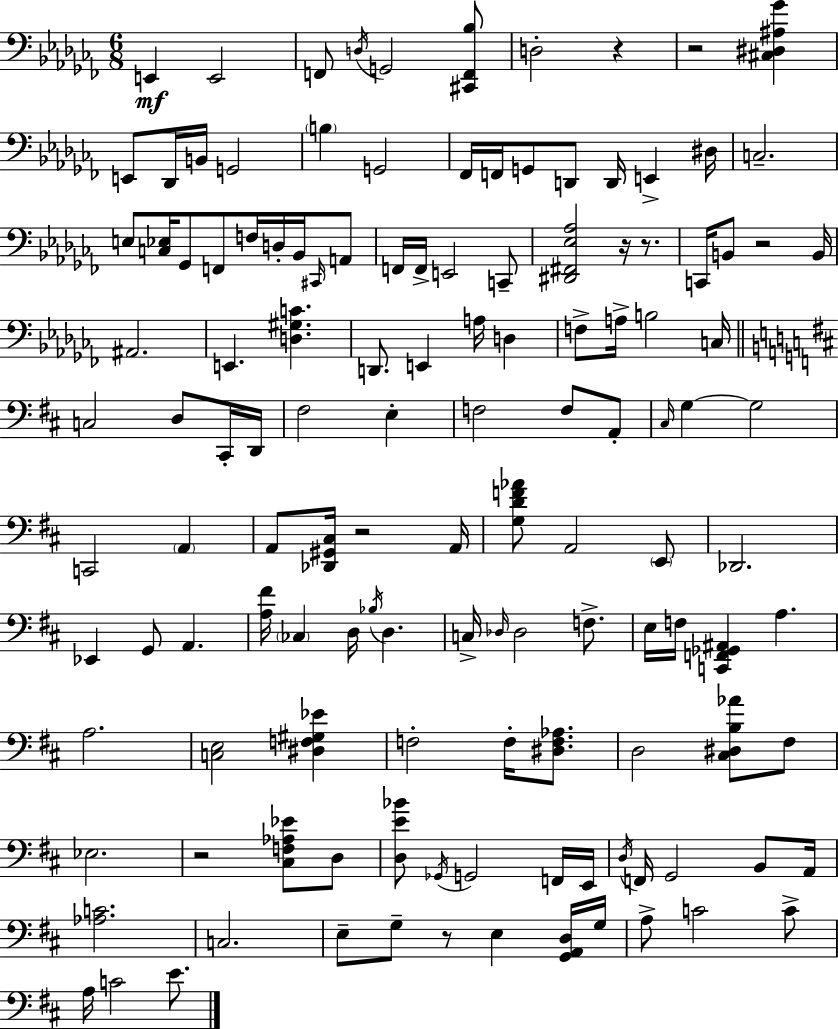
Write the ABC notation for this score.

X:1
T:
M:6/8
L:1/8
K:Abm clef=bass
!mf!=E,,2 =E,,4 | =F,, {/=D,/2} =G,,4 [^C,,=F,,B,] | .=D,4 z2 | z4 [^C,^D,^A,G]2 |
=E,, D,,/2 =B,,/2 =G,,4 | =B,2 =G,,4 | F,,/2 =F,,/2 =G,, =D,, =D,,/2 !accent!=E,,2 ^D,/2 | !tenuto!=C,6 |
=E, [=C,_E,]/2 G,, =F,, =F,/2 .=D,/2 B,,/2 {^C,,/2} =A,, | =F,,/2 !accent!=F,,/2 =E,,4 !tenuto!=C,, | [^D,,^F,,E,A,]4 z/2 z3/2 | =C,,/2 =B,, z4 =B,,/2 |
^A,,6 | =E,,3 [=D,^G,=C]3 | =D,,3/2 =E,,2 =A,/2 =D,2 | !accent!=F, !accent!=A,/2 =B,4 =C,/2 ||
K:Bm clef=bass
=C,4 D, .^C,,/2 D,,/2 | F,4 .E,2 | =F,4 =F, .A,, | {C,/2} G,2- G,4 |
=C,,4 A,,2 | A,, [_D,,^G,,C,]/2 z4 A,,/2 | [G,D=F_A] =A,,4 E,, | _D,,6 |
_E,,2 G,, A,,3 | [A,F]/2 _C,2 D,/2 {/_B,/2} D,3 | !accent!=C,/2 {_D,/2} _D,4 !accent!=F,3/2 | E,/2 =F,/2 [=C,,=F,,_G,,^A,,]2 =A,3 |
A,6 | [=C,E,]4 [^D,=F,^G,_E]2 | .=F,4 .=F,/2 [^D,=F,_A,]3/2 | D,4 [C,^D,B,_A] F, |
_E,6 | z4 [C,=F,_A,_E] D, | [D,E_B] {/_G,,/2} =G,,4 =F,,/2 E,,/2 | {/D,/2} =F,,/2 G,,4 B,, A,,/2 |
[_A,=C]6 | =C,6 | !tenuto!E, !tenuto!G, z E,2 [G,,A,,D,]/2 G,/2 | !accent!A, =C4 !accent!=C |
A,/2 =C4 E3/2 |]